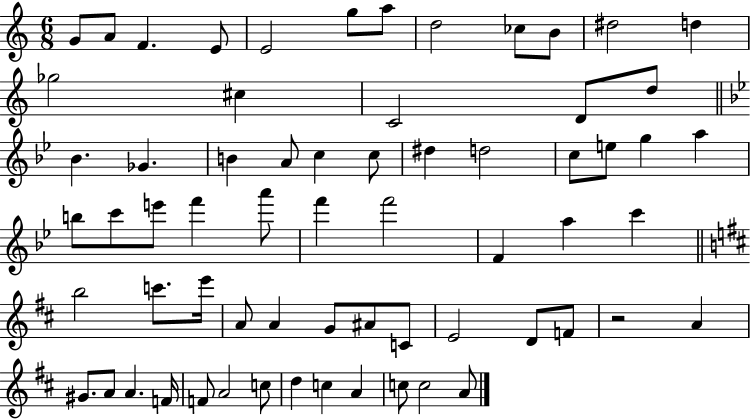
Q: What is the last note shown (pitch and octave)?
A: A4